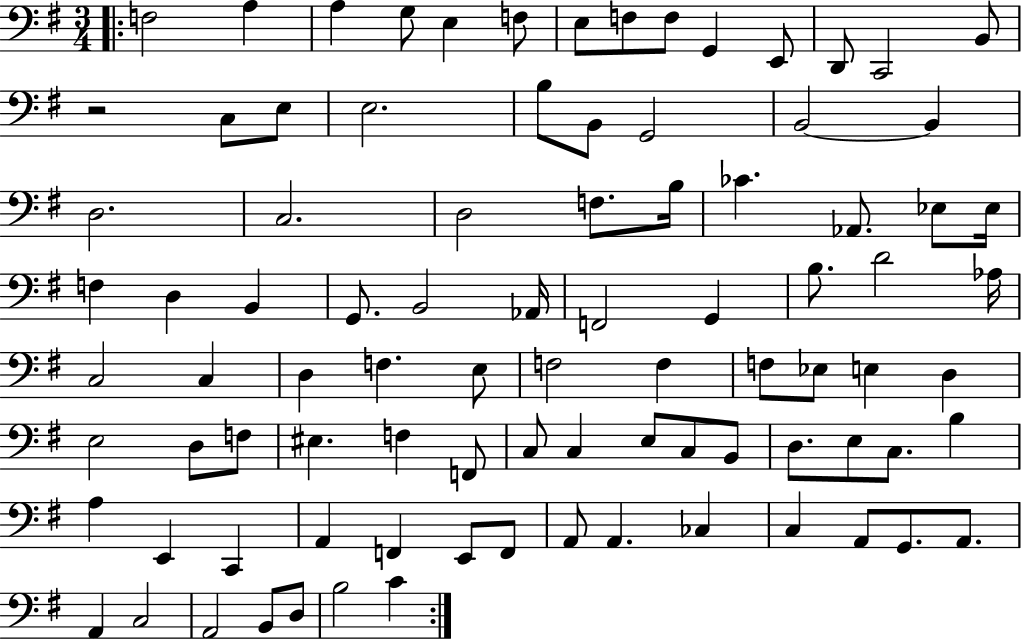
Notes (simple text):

F3/h A3/q A3/q G3/e E3/q F3/e E3/e F3/e F3/e G2/q E2/e D2/e C2/h B2/e R/h C3/e E3/e E3/h. B3/e B2/e G2/h B2/h B2/q D3/h. C3/h. D3/h F3/e. B3/s Cb4/q. Ab2/e. Eb3/e Eb3/s F3/q D3/q B2/q G2/e. B2/h Ab2/s F2/h G2/q B3/e. D4/h Ab3/s C3/h C3/q D3/q F3/q. E3/e F3/h F3/q F3/e Eb3/e E3/q D3/q E3/h D3/e F3/e E#3/q. F3/q F2/e C3/e C3/q E3/e C3/e B2/e D3/e. E3/e C3/e. B3/q A3/q E2/q C2/q A2/q F2/q E2/e F2/e A2/e A2/q. Cb3/q C3/q A2/e G2/e. A2/e. A2/q C3/h A2/h B2/e D3/e B3/h C4/q